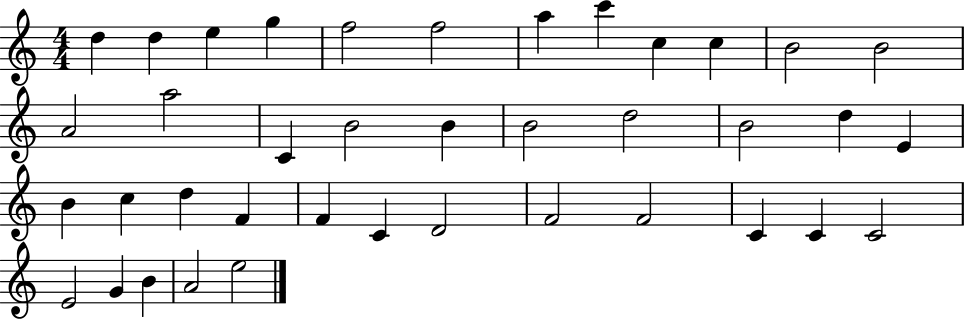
{
  \clef treble
  \numericTimeSignature
  \time 4/4
  \key c \major
  d''4 d''4 e''4 g''4 | f''2 f''2 | a''4 c'''4 c''4 c''4 | b'2 b'2 | \break a'2 a''2 | c'4 b'2 b'4 | b'2 d''2 | b'2 d''4 e'4 | \break b'4 c''4 d''4 f'4 | f'4 c'4 d'2 | f'2 f'2 | c'4 c'4 c'2 | \break e'2 g'4 b'4 | a'2 e''2 | \bar "|."
}